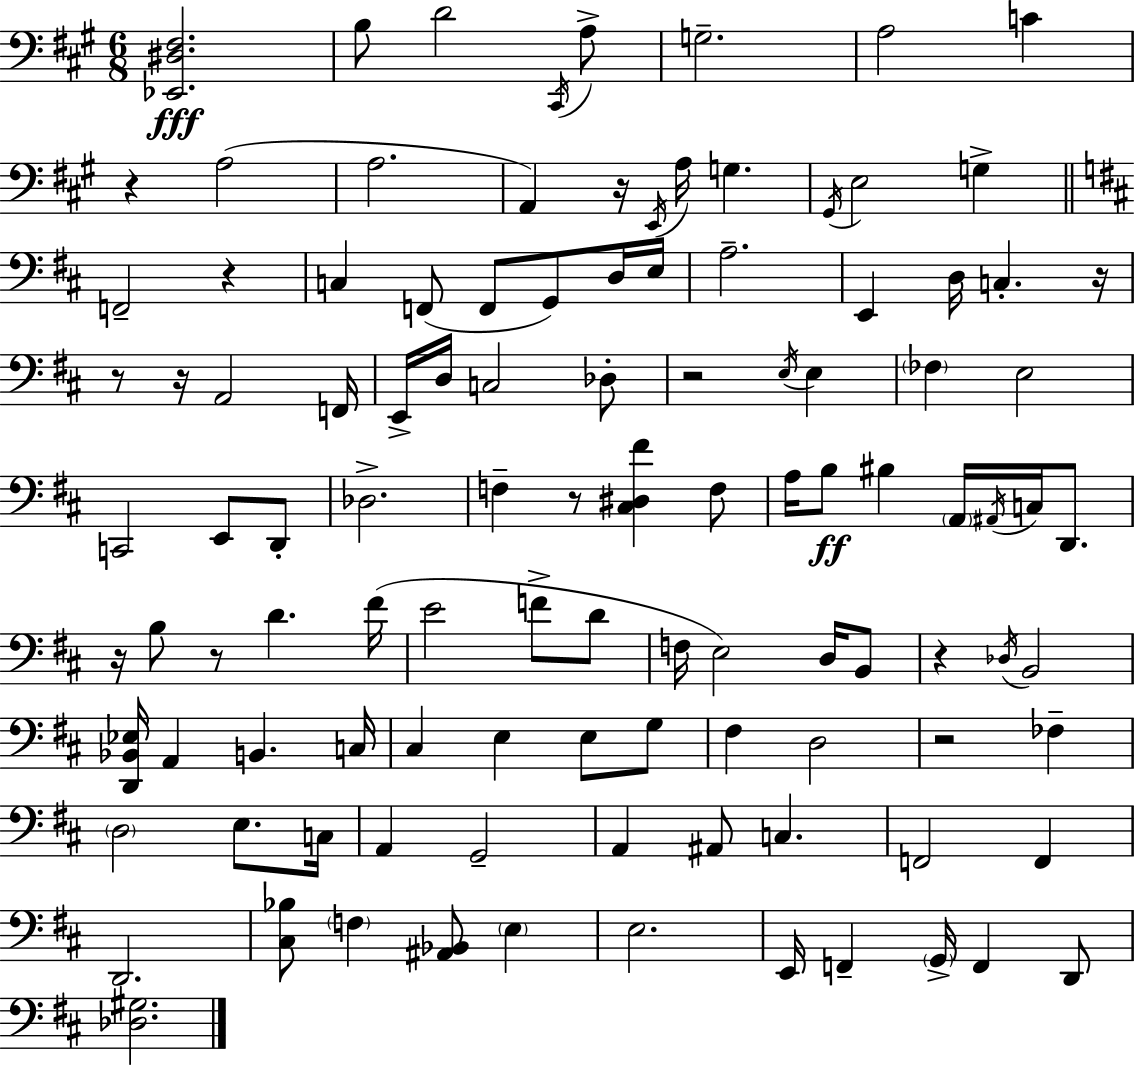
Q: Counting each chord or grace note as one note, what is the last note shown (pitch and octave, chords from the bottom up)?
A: [Db3,G#3]